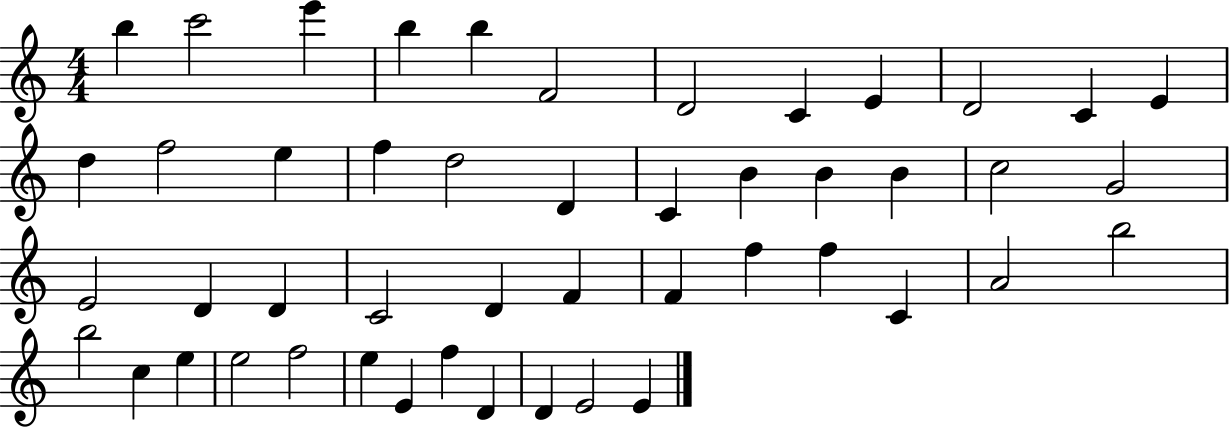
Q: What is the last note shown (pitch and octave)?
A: E4